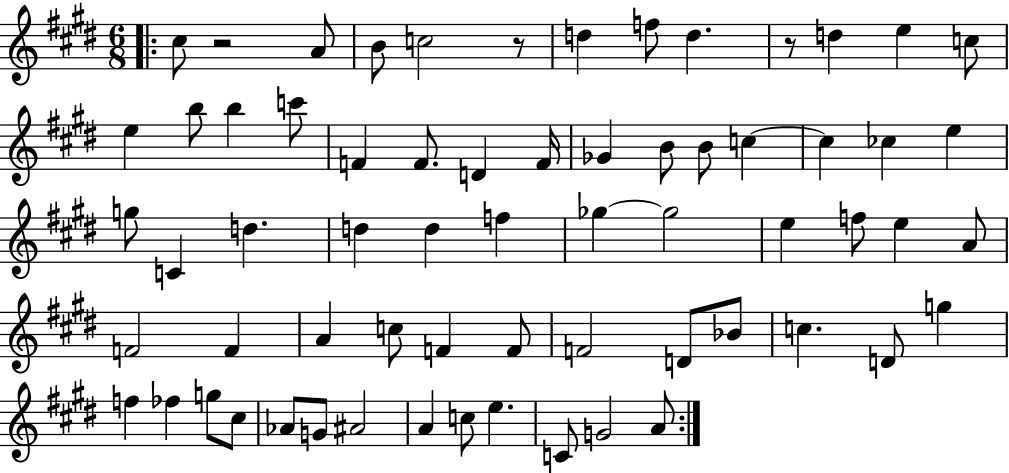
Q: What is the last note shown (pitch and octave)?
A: A4